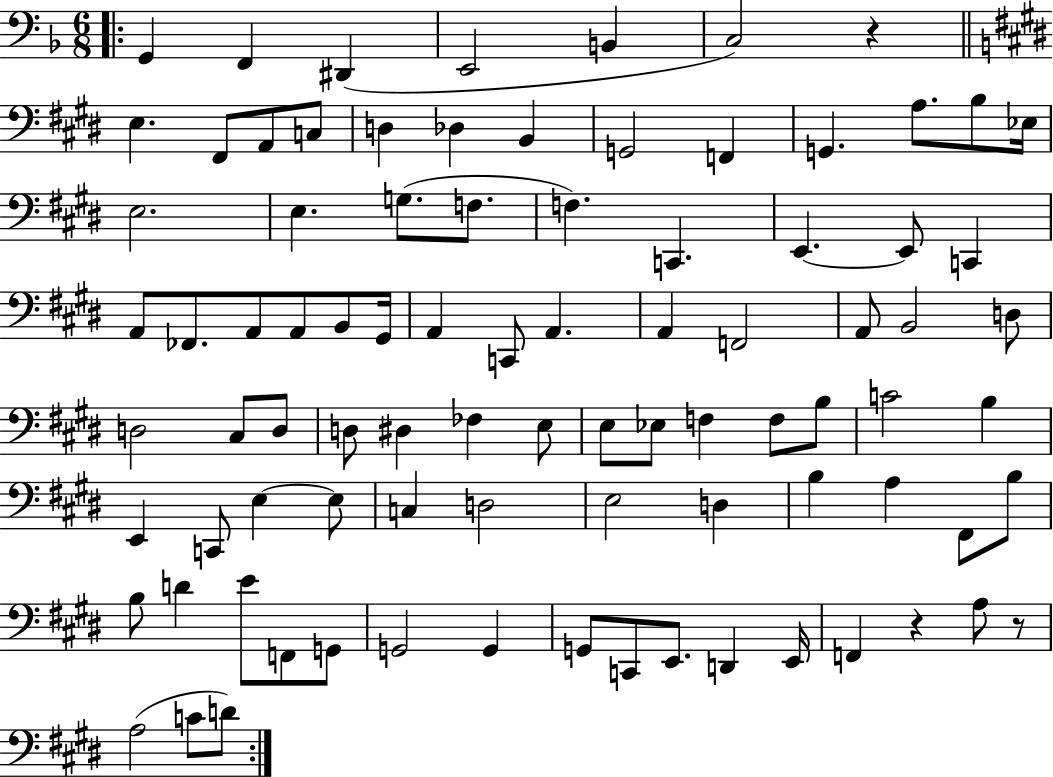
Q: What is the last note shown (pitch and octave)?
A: D4